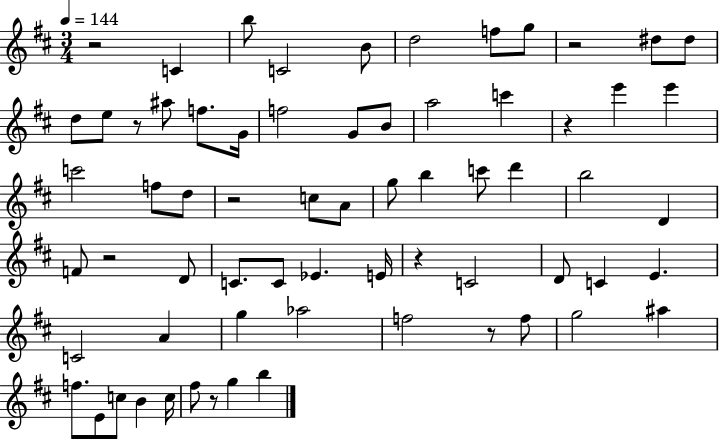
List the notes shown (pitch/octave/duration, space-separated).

R/h C4/q B5/e C4/h B4/e D5/h F5/e G5/e R/h D#5/e D#5/e D5/e E5/e R/e A#5/e F5/e. G4/s F5/h G4/e B4/e A5/h C6/q R/q E6/q E6/q C6/h F5/e D5/e R/h C5/e A4/e G5/e B5/q C6/e D6/q B5/h D4/q F4/e R/h D4/e C4/e. C4/e Eb4/q. E4/s R/q C4/h D4/e C4/q E4/q. C4/h A4/q G5/q Ab5/h F5/h R/e F5/e G5/h A#5/q F5/e. E4/e C5/e B4/q C5/s F#5/e R/e G5/q B5/q